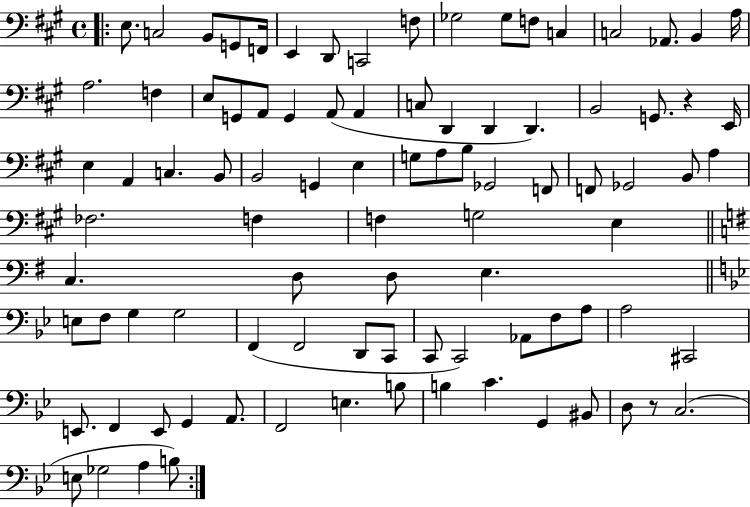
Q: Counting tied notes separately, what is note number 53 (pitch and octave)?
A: E3